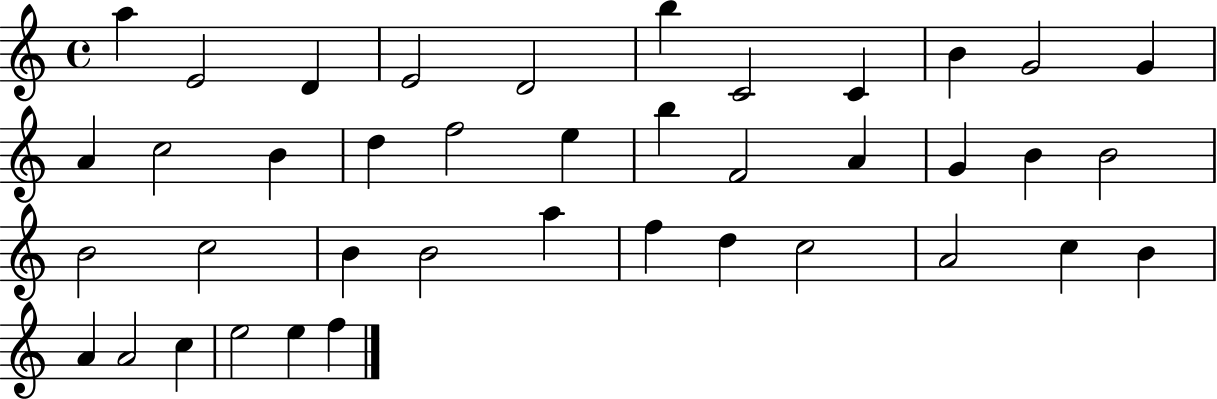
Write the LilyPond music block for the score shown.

{
  \clef treble
  \time 4/4
  \defaultTimeSignature
  \key c \major
  a''4 e'2 d'4 | e'2 d'2 | b''4 c'2 c'4 | b'4 g'2 g'4 | \break a'4 c''2 b'4 | d''4 f''2 e''4 | b''4 f'2 a'4 | g'4 b'4 b'2 | \break b'2 c''2 | b'4 b'2 a''4 | f''4 d''4 c''2 | a'2 c''4 b'4 | \break a'4 a'2 c''4 | e''2 e''4 f''4 | \bar "|."
}